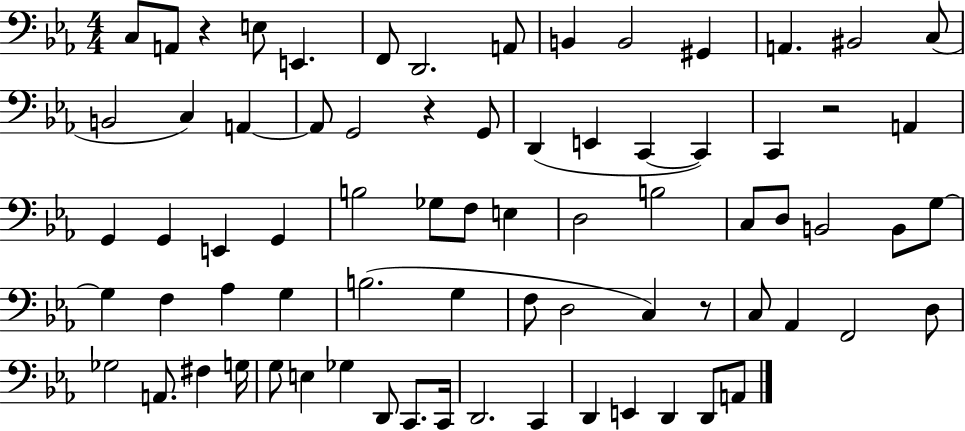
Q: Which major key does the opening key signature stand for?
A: Eb major